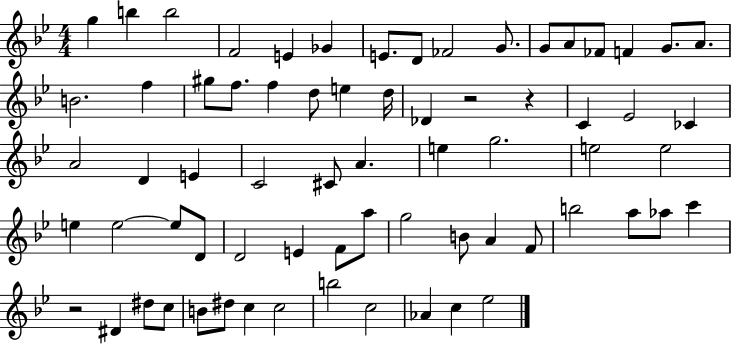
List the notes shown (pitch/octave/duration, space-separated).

G5/q B5/q B5/h F4/h E4/q Gb4/q E4/e. D4/e Fb4/h G4/e. G4/e A4/e Fb4/e F4/q G4/e. A4/e. B4/h. F5/q G#5/e F5/e. F5/q D5/e E5/q D5/s Db4/q R/h R/q C4/q Eb4/h Cb4/q A4/h D4/q E4/q C4/h C#4/e A4/q. E5/q G5/h. E5/h E5/h E5/q E5/h E5/e D4/e D4/h E4/q F4/e A5/e G5/h B4/e A4/q F4/e B5/h A5/e Ab5/e C6/q R/h D#4/q D#5/e C5/e B4/e D#5/e C5/q C5/h B5/h C5/h Ab4/q C5/q Eb5/h